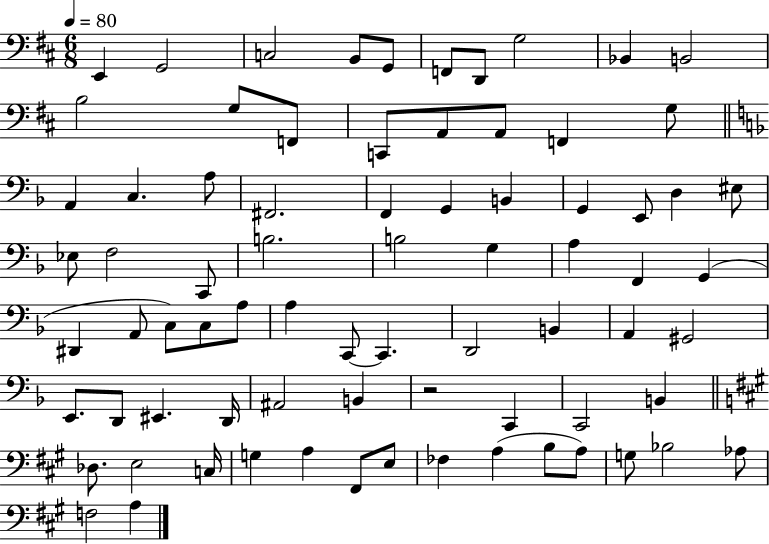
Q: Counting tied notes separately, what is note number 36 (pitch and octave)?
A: A3